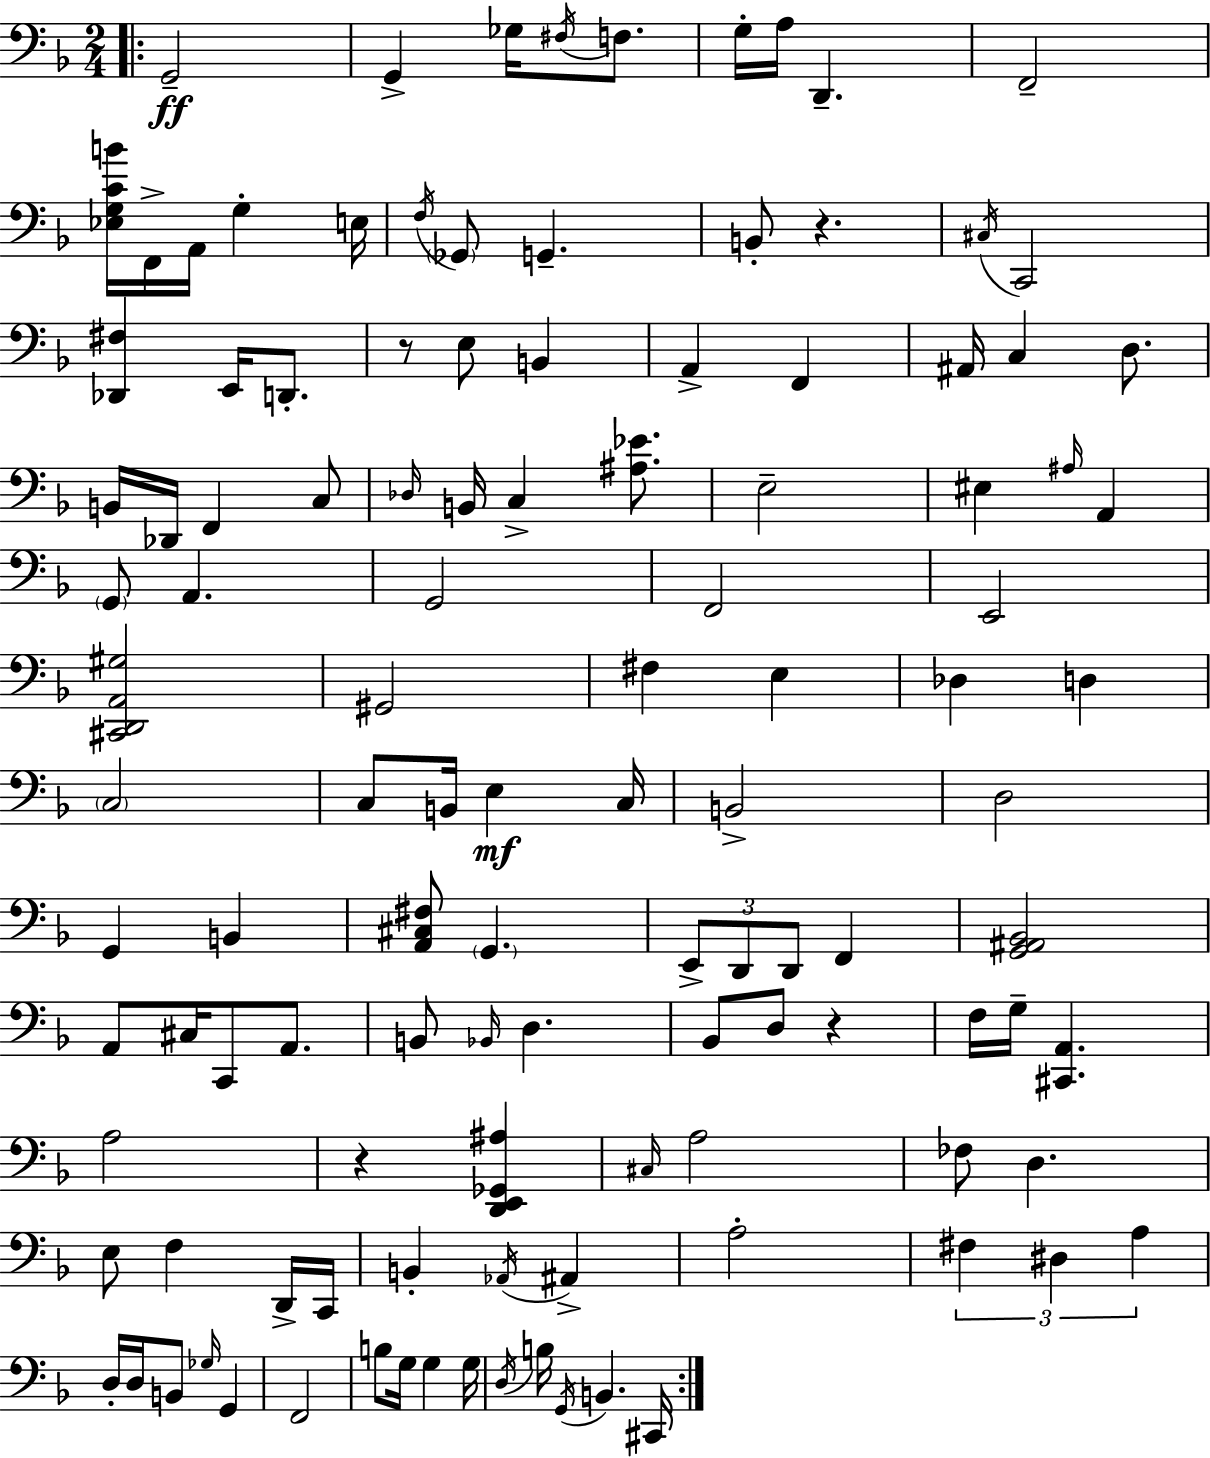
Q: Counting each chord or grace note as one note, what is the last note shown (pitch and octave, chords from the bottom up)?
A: C#2